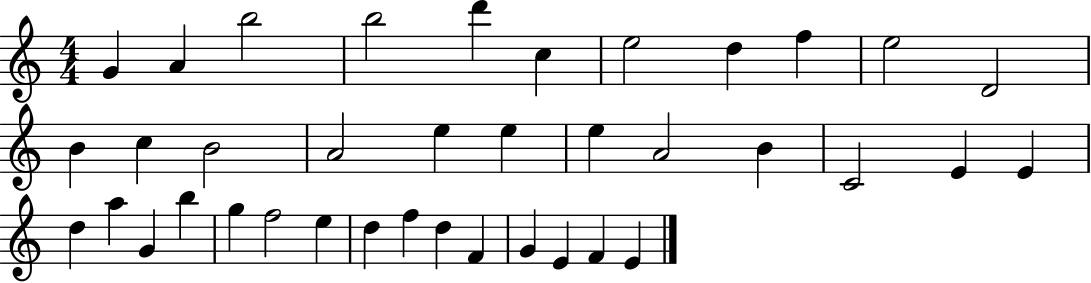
X:1
T:
M:4/4
L:1/8
K:C
G2 A2 b4 | b4 d'2 c2 | e4 d2 f2 | e4 D4 |
B2 c2 B4 | A4 e2 e2 | e2 A4 B2 | C4 E2 E2 |
d2 a2 G2 b2 | g2 f4 e2 | d2 f2 d2 F2 | G2 E2 F2 E2 |]